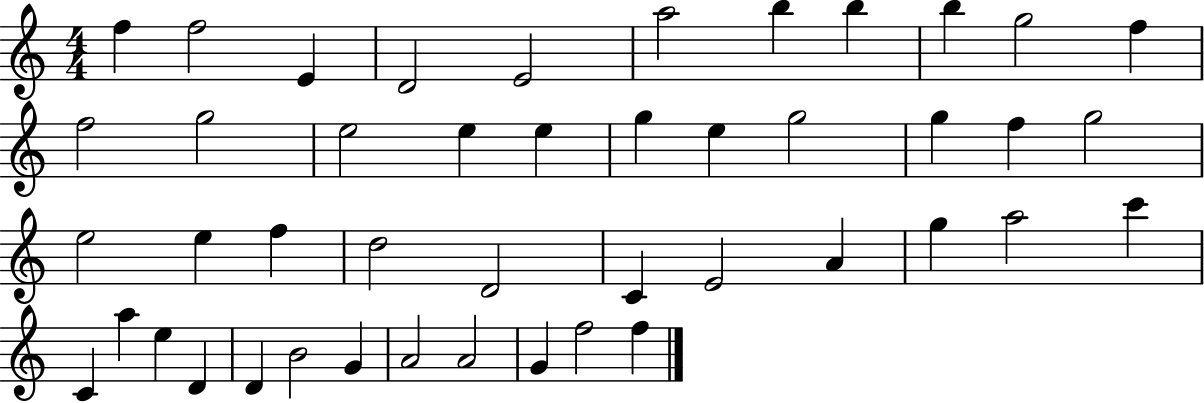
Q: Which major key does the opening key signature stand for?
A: C major